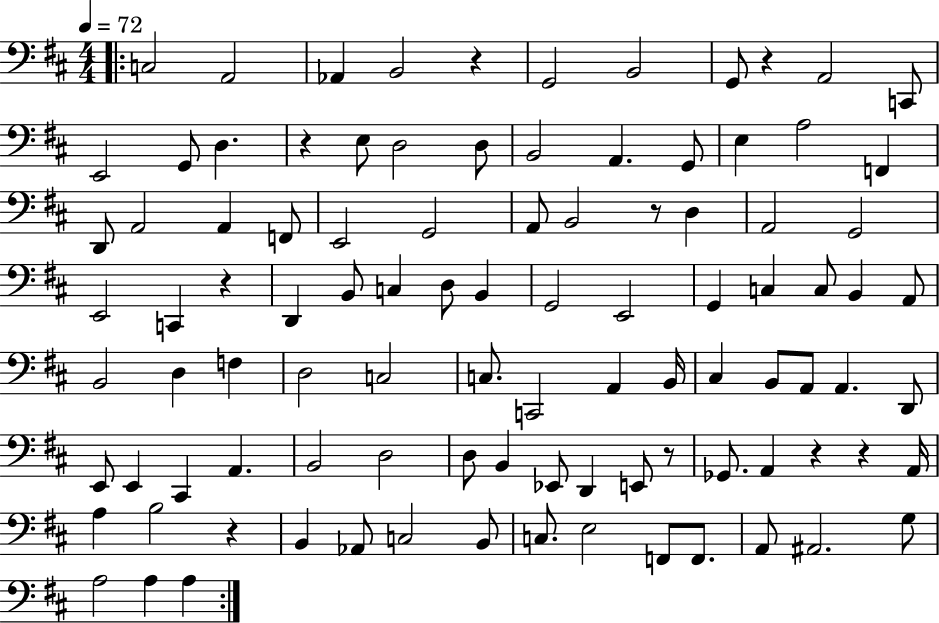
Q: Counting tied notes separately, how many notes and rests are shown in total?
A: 99